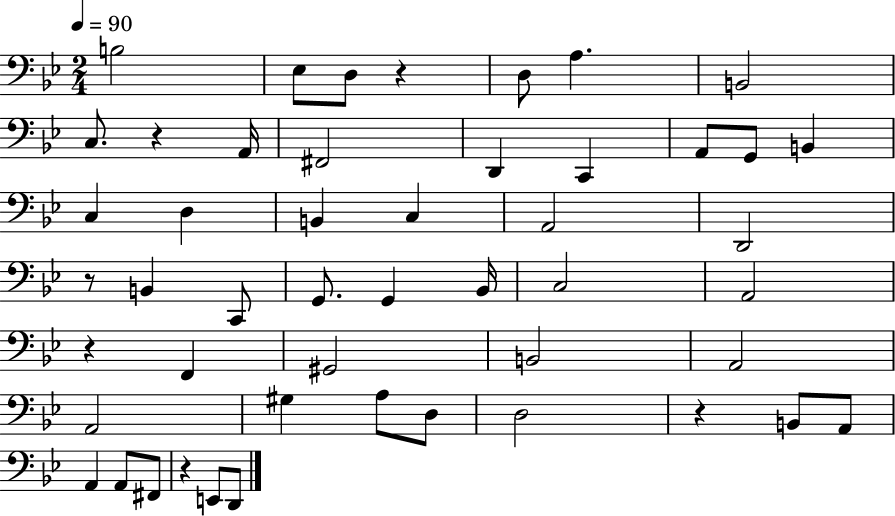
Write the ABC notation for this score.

X:1
T:
M:2/4
L:1/8
Q:1/4=90
K:Bb clef=bass
=B,4 | E, D, z2 | D, A,3 | =B,,4 |
C,3/2 z2 A,,/2 | ^F,,4 | D,,2 C,,2 | A,, G,, =B,,2 |
C,2 D,2 | =B,,2 C,2 | A,,4 | D,,4 |
z =B,,2 C,, | G,,3/2 G,,2 B,,/2 | C,4 | A,,4 |
z2 F,,2 | ^G,,4 | =B,,4 | A,,4 |
A,,4 | ^G,2 A, D, | D,4 | z2 =B,, A,, |
A,,2 A,, ^F,, | z2 =E,, D,, |]